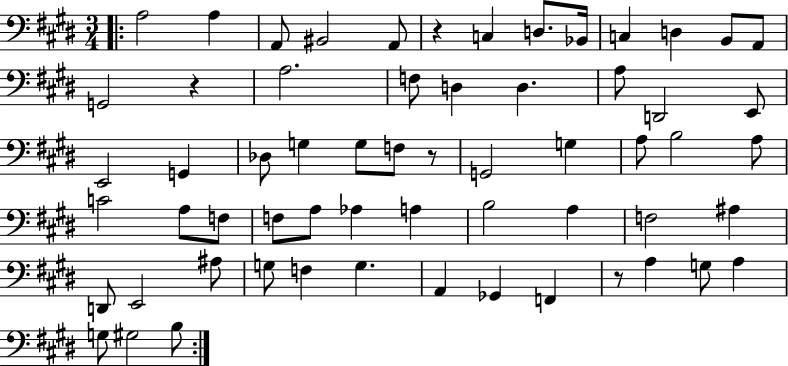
X:1
T:
M:3/4
L:1/8
K:E clef=bass
|: A,4 A,2 | A,, ^B,,4 A,, | z2 =C,2 =D,3/2 _B,,/2 | =C,2 =D,2 B,, A,, |
=G,,4 z2 | A,6 | =F, =D,2 =D,3 | A, =D,,4 E,, |
E,,4 =G,,2 | _D, =G,2 =G, =F, z | =G,,4 =G,2 | A, B,4 A, |
=C4 A, =F, | =F, A, _A,2 =A,2 | B,4 A,2 | =F,4 ^A,2 |
=D,, E,,4 ^A, | =G, =F,2 =G,3 | A,,2 _G,,2 =F,,2 | z A,2 =G, A,2 |
=G, ^G,4 B, :|